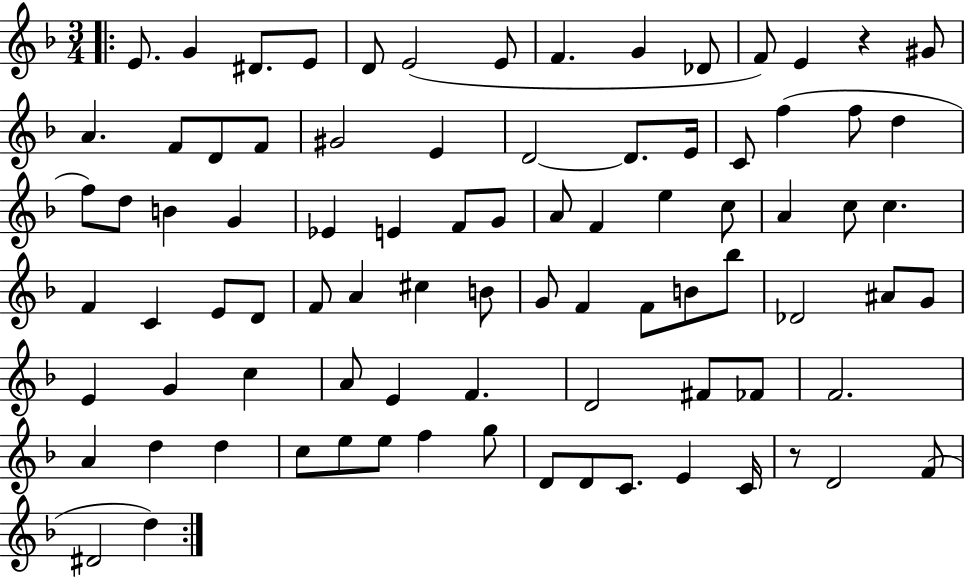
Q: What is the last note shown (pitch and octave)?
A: D5